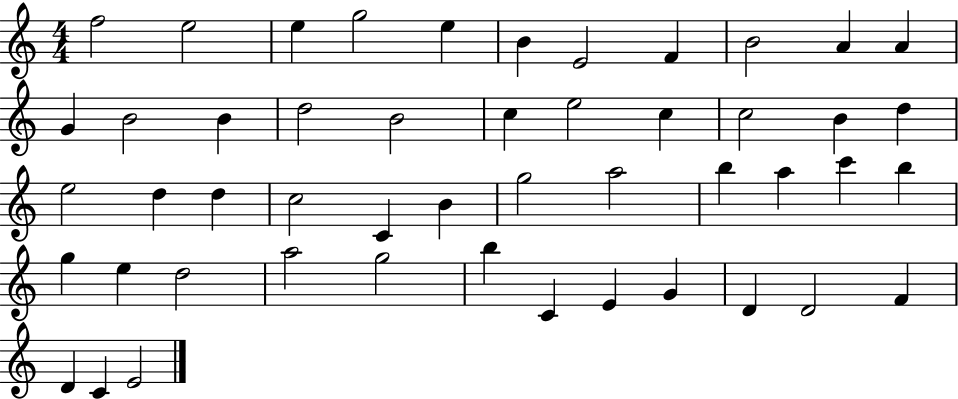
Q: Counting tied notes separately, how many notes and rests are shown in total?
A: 49